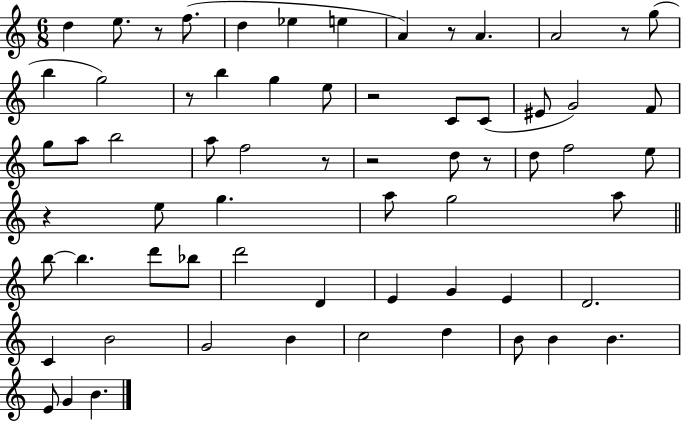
{
  \clef treble
  \numericTimeSignature
  \time 6/8
  \key c \major
  d''4 e''8. r8 f''8.( | d''4 ees''4 e''4 | a'4) r8 a'4. | a'2 r8 g''8( | \break b''4 g''2) | r8 b''4 g''4 e''8 | r2 c'8 c'8( | eis'8 g'2) f'8 | \break g''8 a''8 b''2 | a''8 f''2 r8 | r2 d''8 r8 | d''8 f''2 e''8 | \break r4 e''8 g''4. | a''8 g''2 a''8 | \bar "||" \break \key c \major b''8~ b''4. d'''8 bes''8 | d'''2 d'4 | e'4 g'4 e'4 | d'2. | \break c'4 b'2 | g'2 b'4 | c''2 d''4 | b'8 b'4 b'4. | \break e'8 g'4 b'4. | \bar "|."
}